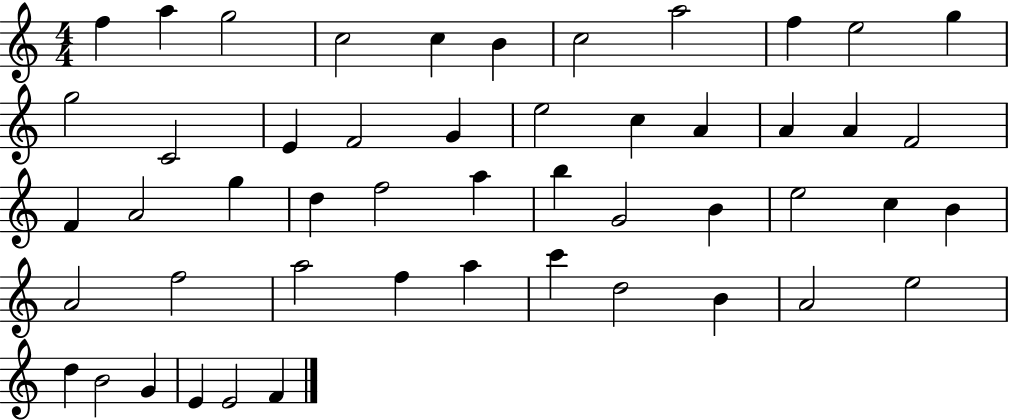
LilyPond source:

{
  \clef treble
  \numericTimeSignature
  \time 4/4
  \key c \major
  f''4 a''4 g''2 | c''2 c''4 b'4 | c''2 a''2 | f''4 e''2 g''4 | \break g''2 c'2 | e'4 f'2 g'4 | e''2 c''4 a'4 | a'4 a'4 f'2 | \break f'4 a'2 g''4 | d''4 f''2 a''4 | b''4 g'2 b'4 | e''2 c''4 b'4 | \break a'2 f''2 | a''2 f''4 a''4 | c'''4 d''2 b'4 | a'2 e''2 | \break d''4 b'2 g'4 | e'4 e'2 f'4 | \bar "|."
}